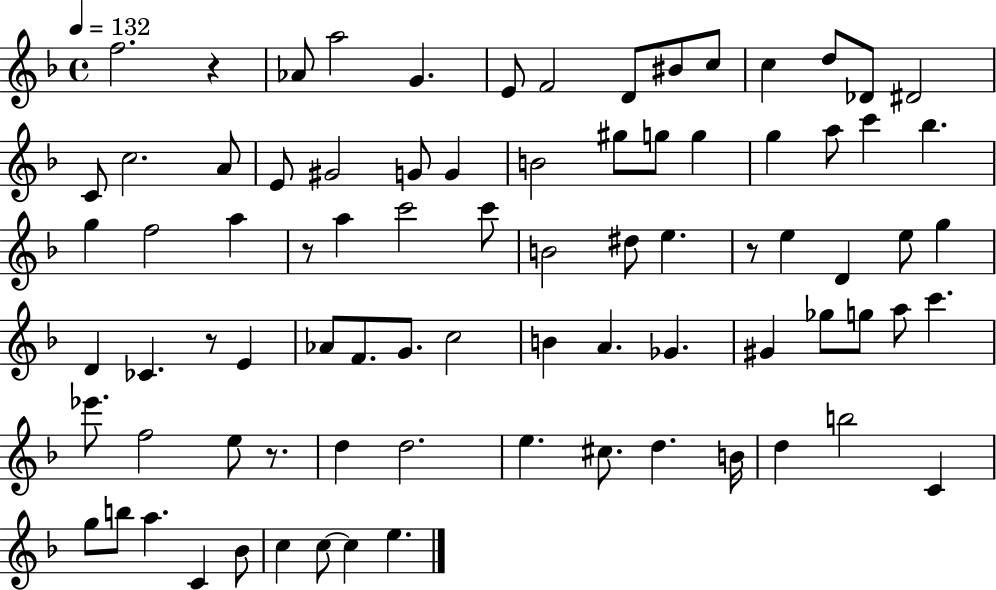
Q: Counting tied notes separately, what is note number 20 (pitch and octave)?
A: G4